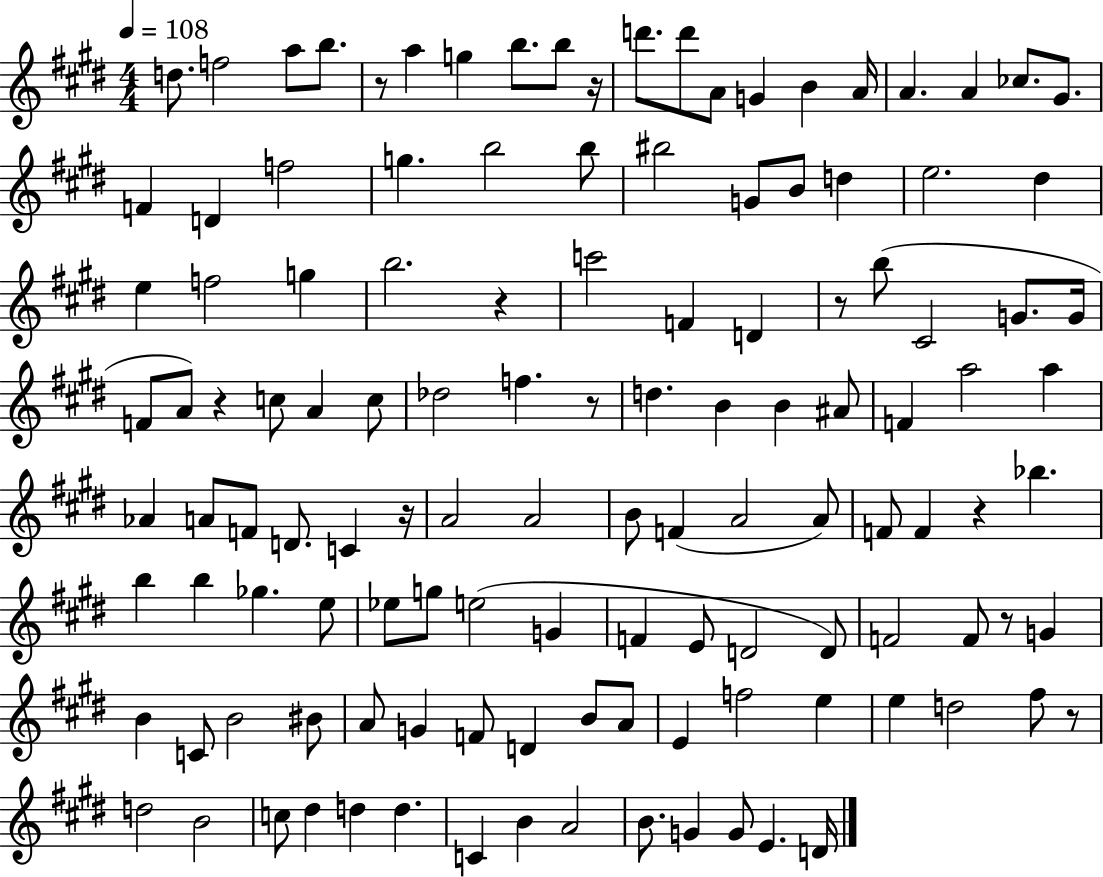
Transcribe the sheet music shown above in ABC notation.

X:1
T:
M:4/4
L:1/8
Q:1/4=108
K:E
=d3/2 =f4 a b3/2 | z a2 =g2 b3/2 b z/2 | =d'3/2 =d' A =G2 B2 A/2 | A3 A2 _c3/2 G3/2 |
=F2 =D2 =f4 | =g3 b4 b | ^b4 =G =B =d2 | e6 d2 |
e2 =f4 =g2 | b6 z2 | =c'4 =F2 =D2 | z (b C4 =G3/2 =G/2 |
=F A) z2 =c A2 =c | _d4 =f3 z | =d3 B2 B2 ^A | =F2 a4 a2 |
_A2 =A =F =D3/2 =C2 z/2 | A4 A4 | B (=F2 A4 A) | =F =F2 z2 _b3 |
b2 b2 _g3 e | _e =g (=e4 =G2 | =F2 E =D4 =D) | =F4 =F z =G2 |
B2 =C B4 ^B | A =G2 =F =D2 B A | E2 =f4 e2 | e2 =d4 f z |
=d4 B4 | =c d2 =d2 =d3 | =C2 B2 A4 | B3/2 =G2 =G E3 =D/2 |]